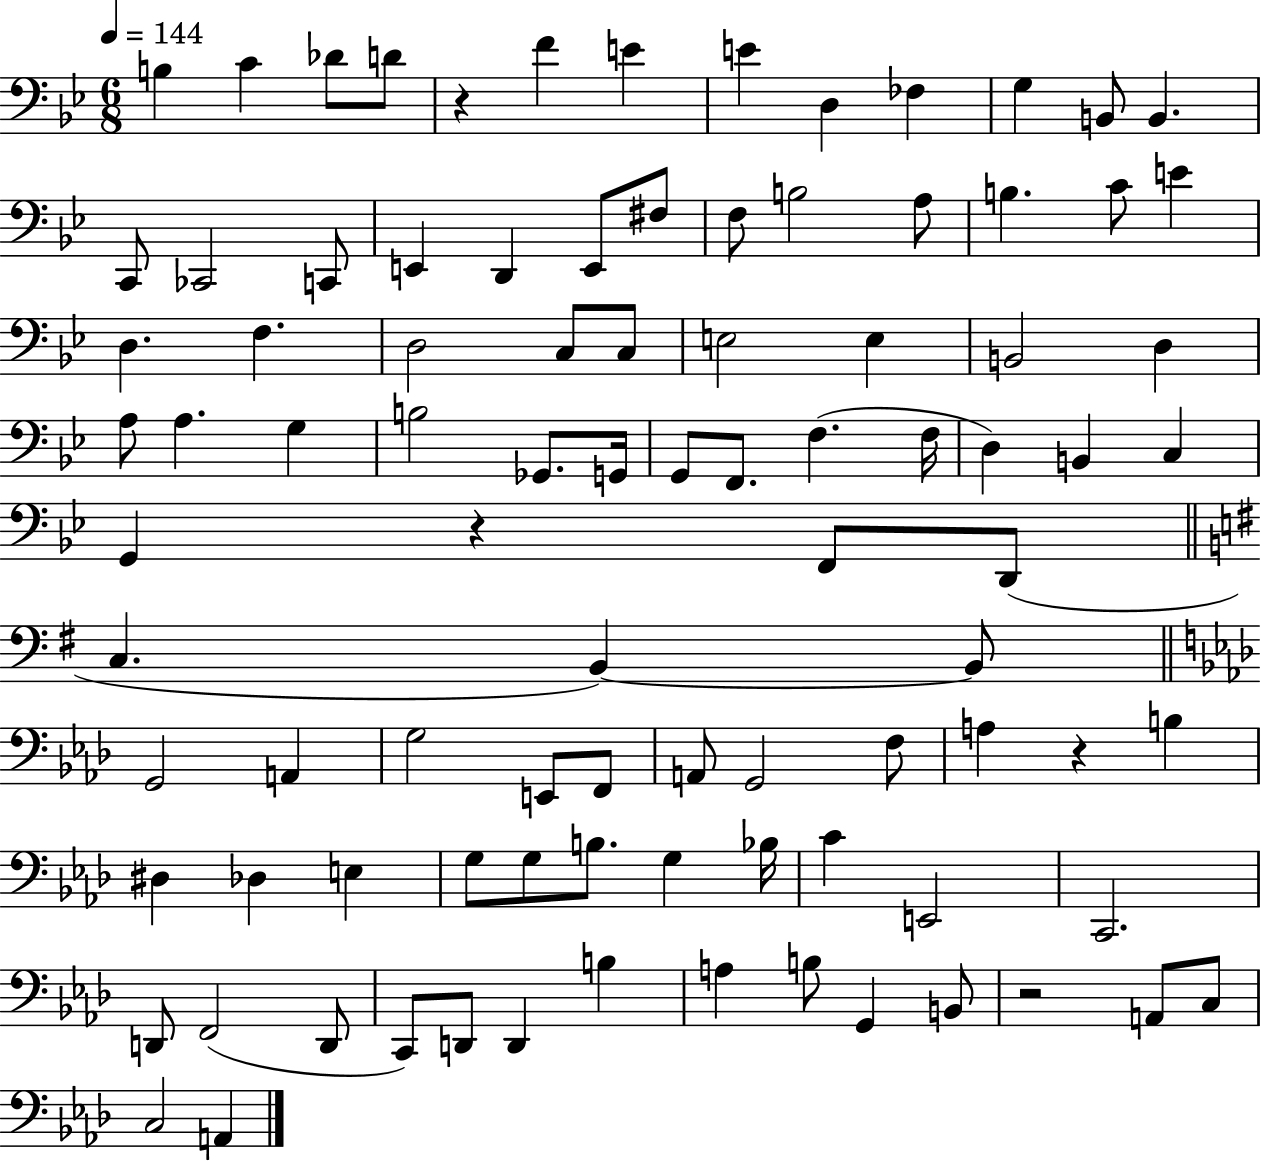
{
  \clef bass
  \numericTimeSignature
  \time 6/8
  \key bes \major
  \tempo 4 = 144
  b4 c'4 des'8 d'8 | r4 f'4 e'4 | e'4 d4 fes4 | g4 b,8 b,4. | \break c,8 ces,2 c,8 | e,4 d,4 e,8 fis8 | f8 b2 a8 | b4. c'8 e'4 | \break d4. f4. | d2 c8 c8 | e2 e4 | b,2 d4 | \break a8 a4. g4 | b2 ges,8. g,16 | g,8 f,8. f4.( f16 | d4) b,4 c4 | \break g,4 r4 f,8 d,8( | \bar "||" \break \key g \major c4. b,4~) b,8 | \bar "||" \break \key f \minor g,2 a,4 | g2 e,8 f,8 | a,8 g,2 f8 | a4 r4 b4 | \break dis4 des4 e4 | g8 g8 b8. g4 bes16 | c'4 e,2 | c,2. | \break d,8 f,2( d,8 | c,8) d,8 d,4 b4 | a4 b8 g,4 b,8 | r2 a,8 c8 | \break c2 a,4 | \bar "|."
}